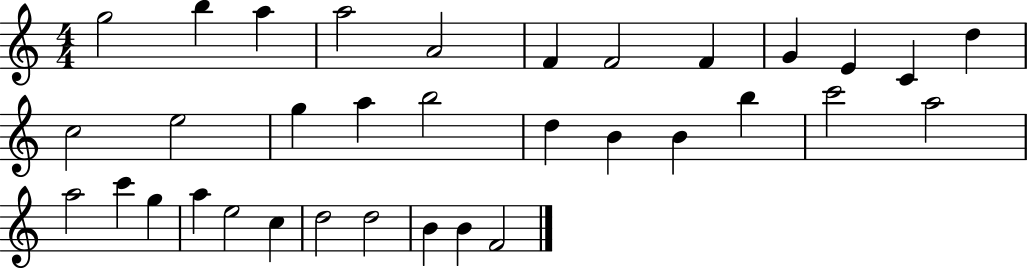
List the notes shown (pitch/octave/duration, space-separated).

G5/h B5/q A5/q A5/h A4/h F4/q F4/h F4/q G4/q E4/q C4/q D5/q C5/h E5/h G5/q A5/q B5/h D5/q B4/q B4/q B5/q C6/h A5/h A5/h C6/q G5/q A5/q E5/h C5/q D5/h D5/h B4/q B4/q F4/h